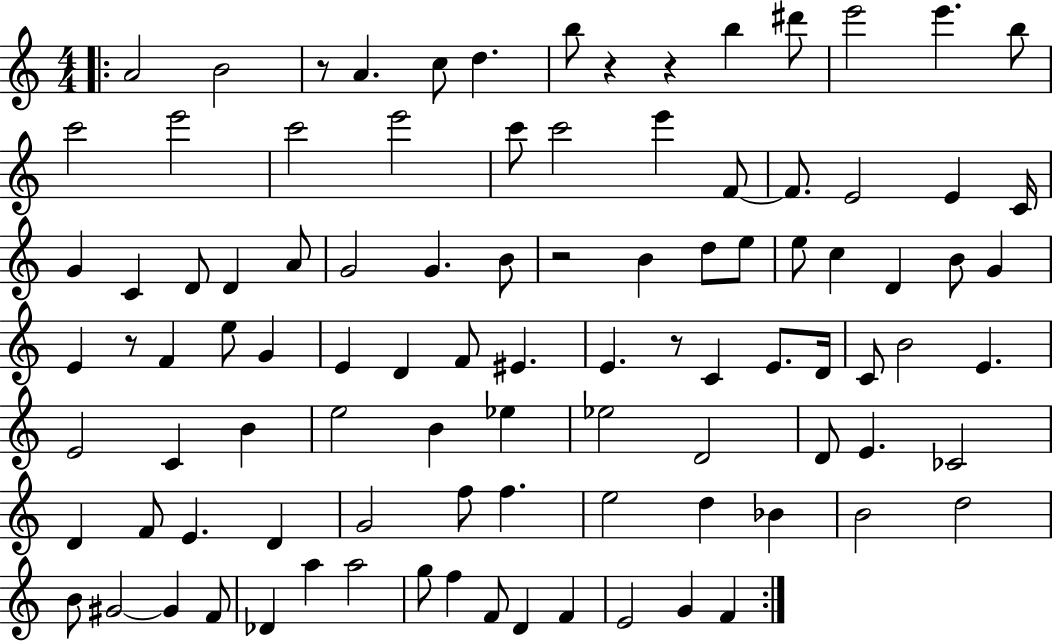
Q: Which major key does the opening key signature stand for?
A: C major